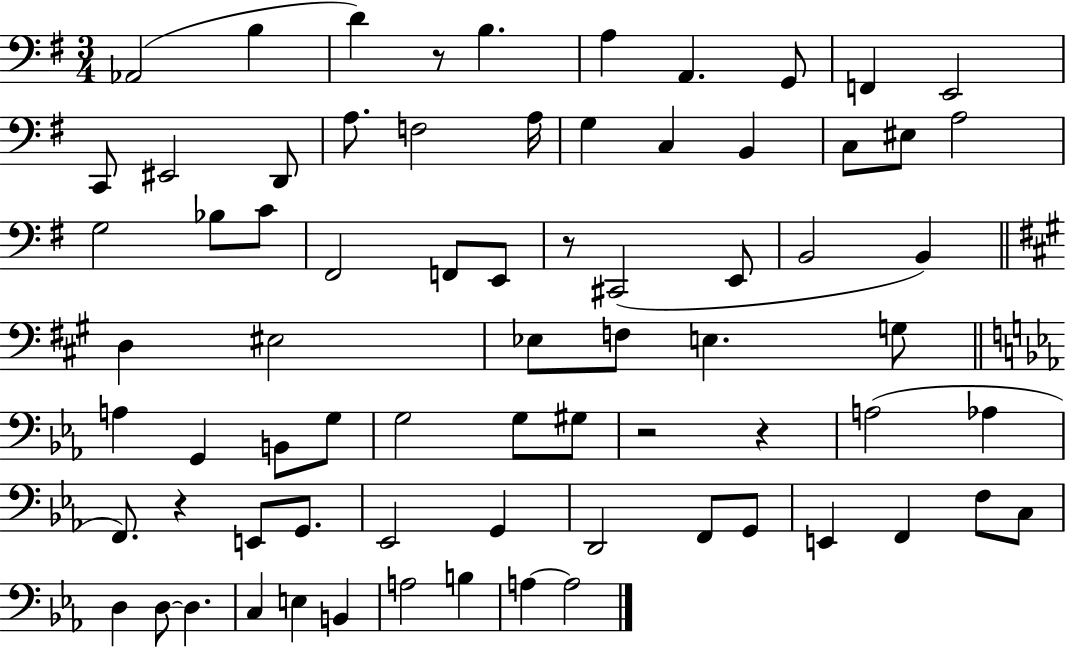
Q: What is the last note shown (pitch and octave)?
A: A3